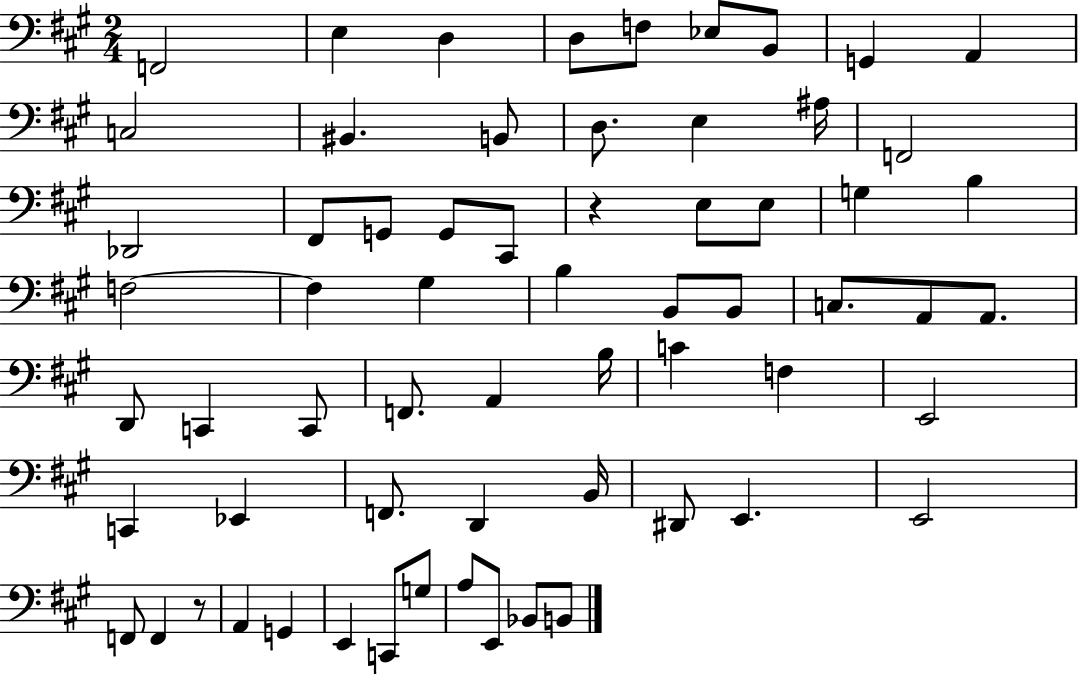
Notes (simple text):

F2/h E3/q D3/q D3/e F3/e Eb3/e B2/e G2/q A2/q C3/h B#2/q. B2/e D3/e. E3/q A#3/s F2/h Db2/h F#2/e G2/e G2/e C#2/e R/q E3/e E3/e G3/q B3/q F3/h F3/q G#3/q B3/q B2/e B2/e C3/e. A2/e A2/e. D2/e C2/q C2/e F2/e. A2/q B3/s C4/q F3/q E2/h C2/q Eb2/q F2/e. D2/q B2/s D#2/e E2/q. E2/h F2/e F2/q R/e A2/q G2/q E2/q C2/e G3/e A3/e E2/e Bb2/e B2/e